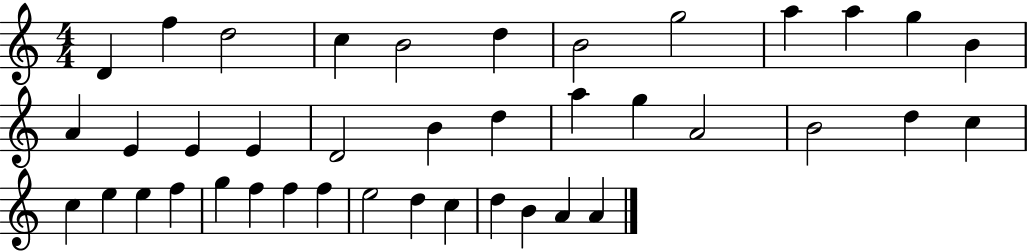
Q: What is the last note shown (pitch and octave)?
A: A4